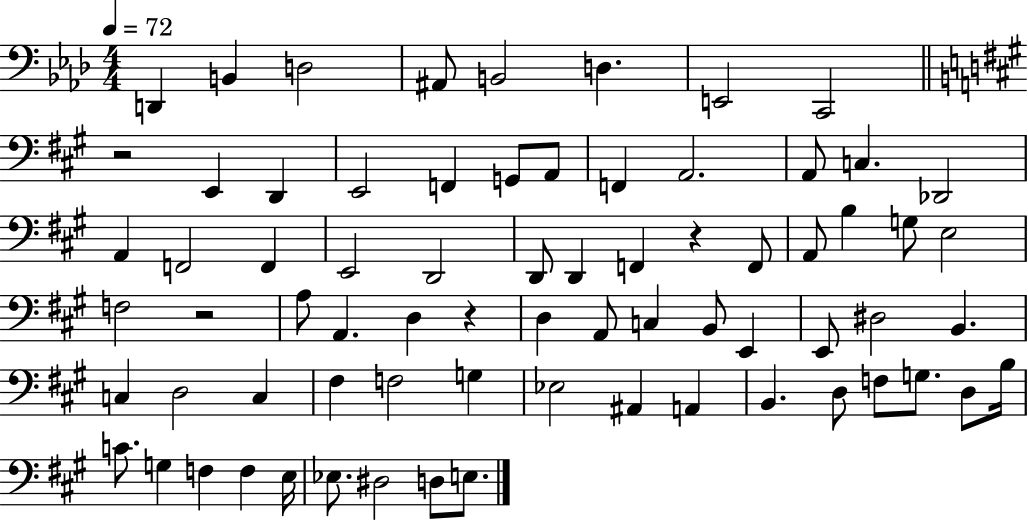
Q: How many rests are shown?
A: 4